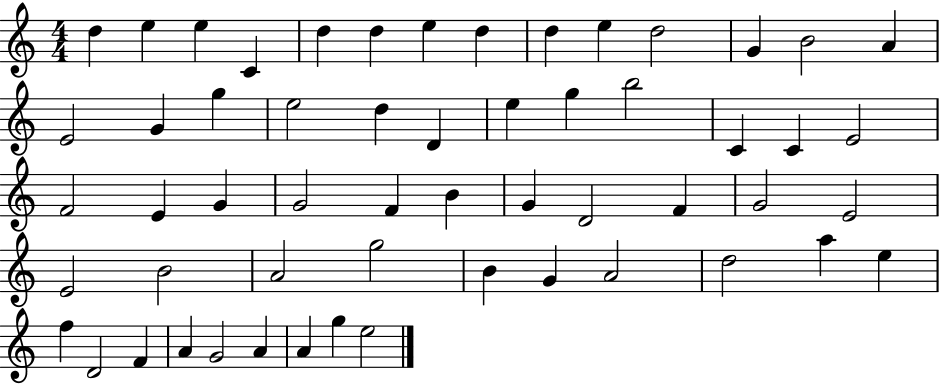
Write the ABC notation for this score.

X:1
T:
M:4/4
L:1/8
K:C
d2 e2 e2 C2 | d2 d2 e2 d2 | d2 e2 d4 | G2 B4 A2 |
E4 G2 g2 | e4 d2 D2 | e2 g2 b4 | C2 C2 E4 |
F4 E2 G2 | G4 F2 B2 | G2 D4 F2 | G4 E4 |
E4 B4 | A4 g4 | B2 G2 A4 | d4 a2 e2 |
f2 D4 F2 | A2 G4 A2 | A2 g2 e4 |]